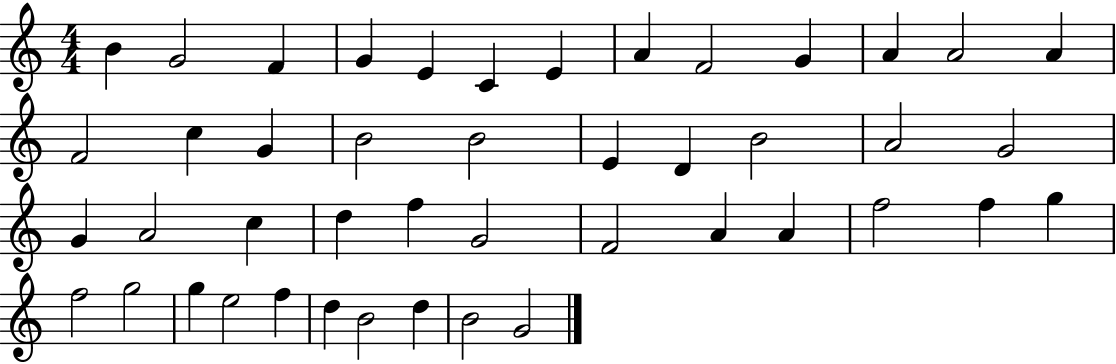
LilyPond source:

{
  \clef treble
  \numericTimeSignature
  \time 4/4
  \key c \major
  b'4 g'2 f'4 | g'4 e'4 c'4 e'4 | a'4 f'2 g'4 | a'4 a'2 a'4 | \break f'2 c''4 g'4 | b'2 b'2 | e'4 d'4 b'2 | a'2 g'2 | \break g'4 a'2 c''4 | d''4 f''4 g'2 | f'2 a'4 a'4 | f''2 f''4 g''4 | \break f''2 g''2 | g''4 e''2 f''4 | d''4 b'2 d''4 | b'2 g'2 | \break \bar "|."
}